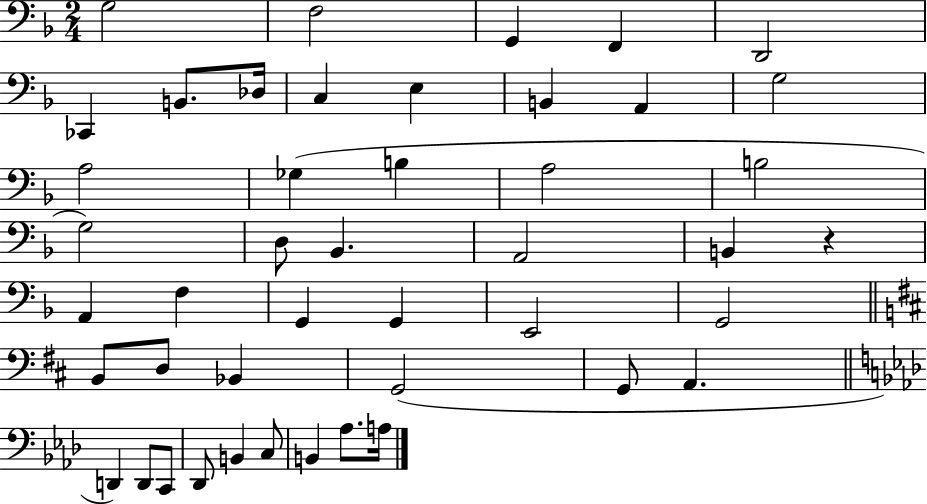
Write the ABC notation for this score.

X:1
T:
M:2/4
L:1/8
K:F clef=bass
G,4 | F,4 | G,,2 F,,2 | D,,4 |
_C,,2 =B,,3/2 _D,/2 | C,2 E,2 | =B,,2 A,,2 | G,4 |
A,4 | (_G,2 =B,2 | A,4 | =B,4 |
G,4) | D, B,,3 | A,,4 | =B,,2 z2 |
A,,2 F,2 | G,,2 G,,2 | E,,4 | G,,4 ||
K:D clef=bass
B,, D, _B,,2 | (G,,4 | G,, A,,3 ||
K:Ab clef=bass
=D,,2) =D,, C,, | D,, =B,,2 C, | =B,,2 A,3/2 =A,/2 |]